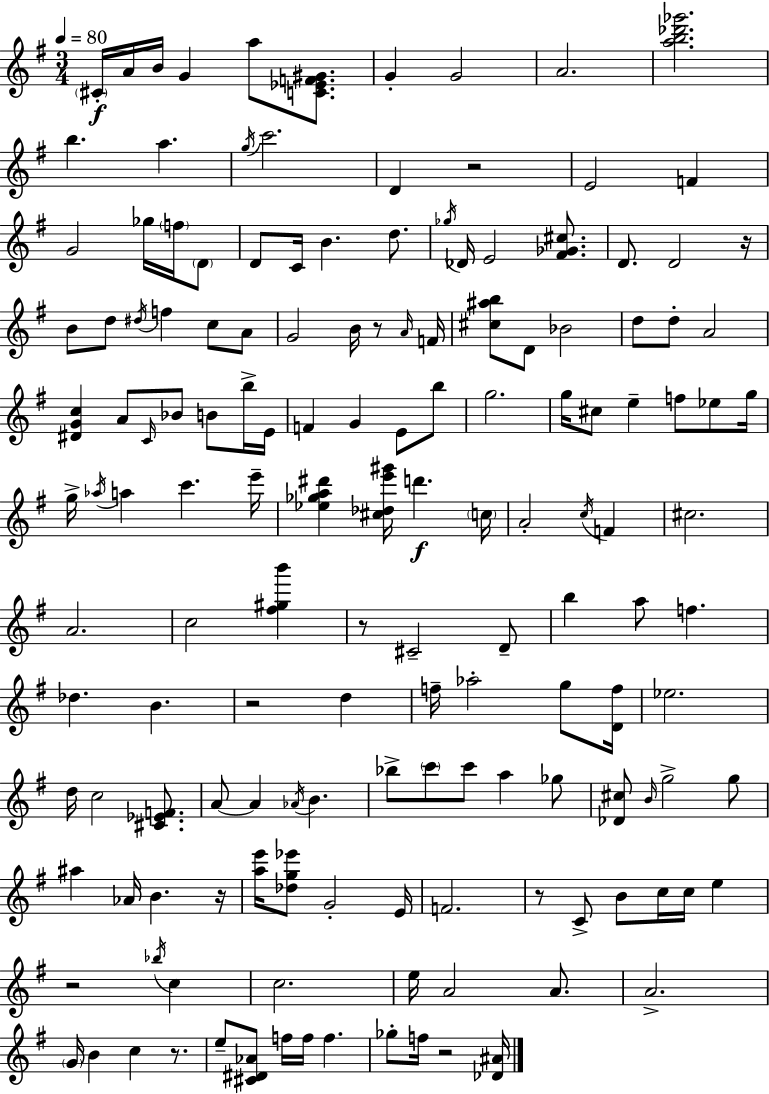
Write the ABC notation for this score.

X:1
T:
M:3/4
L:1/8
Q:1/4=80
K:G
!f!.^C/2 A/2 B/2 G2 a [=C_E=F^G]3/2 | .G2 G4 | A6 | [ab_d'_g']6 |
b3 a3 | {/g/2} c'6 | D2 z4 | E4 =F2 |
G4 _g/2 =f/2 D | D C/2 B3 d3/2 | {/_g/2} _D/2 E4 [F_G^c]3/2 | D3/2 D4 z/2 |
B d {/^d/2} =f2 c A | G4 B/2 z {A/2} =F/2 | [^c^ab] D _B4 | d .d A4 |
[^DGc]2 A {C/2} _B =B !accent!=b/2 E/2 | =F2 G2 E b | g6 | g/2 ^c !tenuto!e2 =f _e g/2 |
!accent!g/2 {/_a/2} =a2 c'3 !tenuto!e'/2 | [_e_ga^d']2 [^c_d=e'^g']/2 !f!=d'3 =c/2 | .A4 {/c/2} =F2 | ^c6 |
A6 | c4 [f^gb']2 | z !tenuto!^C4 !tenuto!D | b2 a =f3 |
_d3 B3 | z4 d2 | !tenuto!=f/2 ._a4 g [D=f]/2 | _e6 |
d/2 c4 [^C_E=F]3/2 | A- A2 {/_A/2} B3 | !accent!_b c' c' a2 _g | [_D^c] {B/2} !accent!g4 g |
^a2 _A/2 B3 z/2 | [ae']/2 [_dg_e'] .G4 =E/2 | =F6 | z !accent!C B c/2 c/2 e2 |
z4 {/_b/2} c2 | c6 | e/2 A4 A3/2 | !accent!A6 |
G/2 B2 c2 z3/2 | !tenuto!e [^C^D_A] =f/2 =f/2 =f3 | ._g =f/2 z4 [_D^A]/2 |]